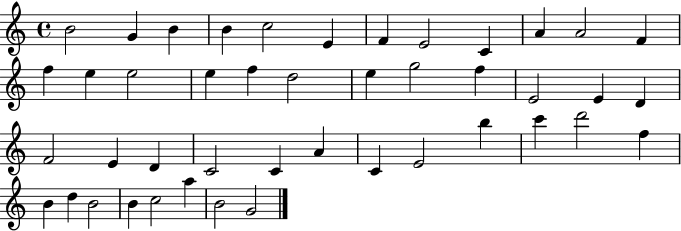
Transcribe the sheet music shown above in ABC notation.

X:1
T:
M:C
L:1/8
K:C
B4 G2 B2 | B2 c4 E2 | F2 E4 C2 | A2 A4 F2 |
f2 e2 e4 | e2 f2 d4 | e2 g4 f2 | E4 E2 D2 |
F4 E2 D2 | C4 C2 A2 | C2 E4 b2 | c'2 d'4 f2 |
B2 d2 B4 | B2 c4 a2 | B4 G4 |]